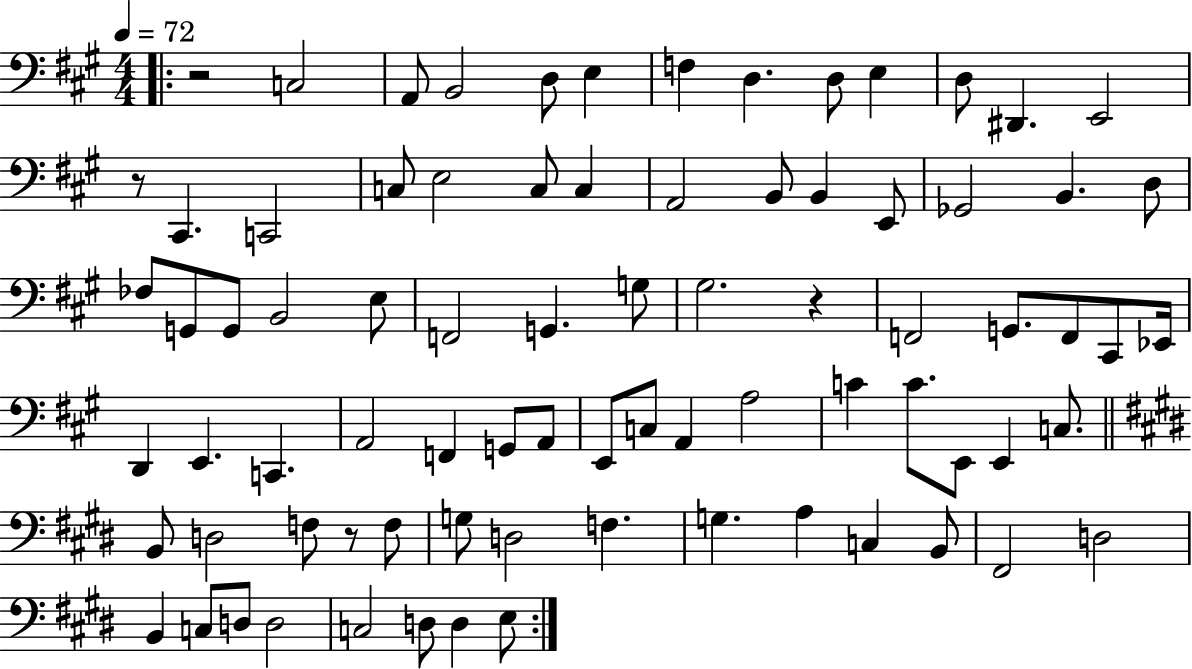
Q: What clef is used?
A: bass